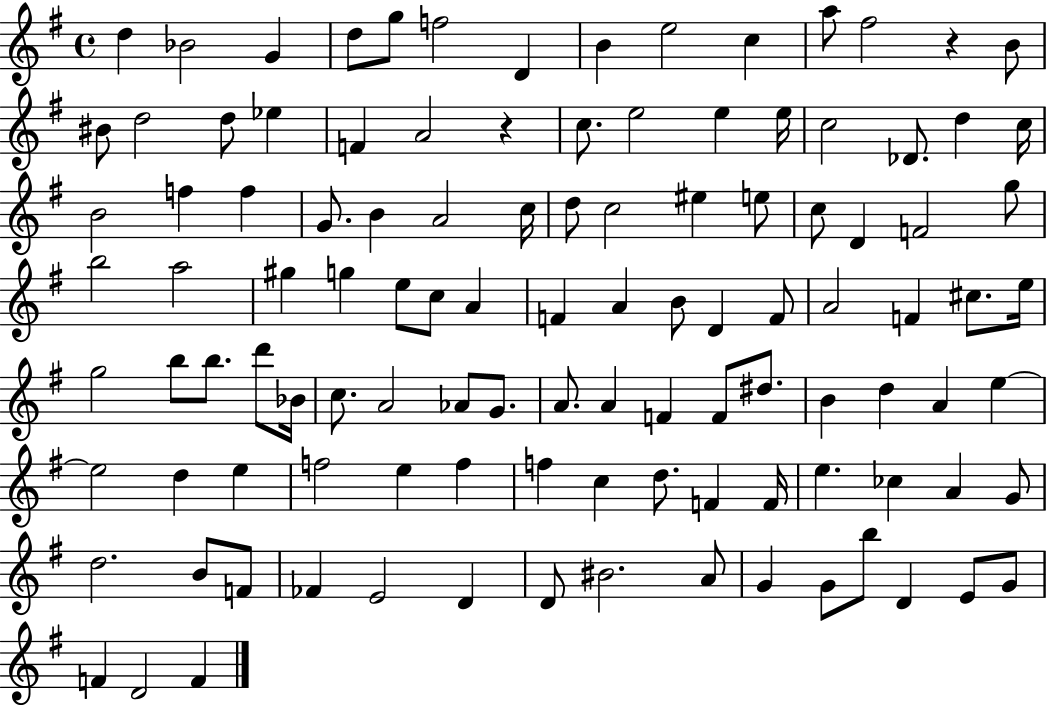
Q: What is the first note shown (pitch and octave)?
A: D5